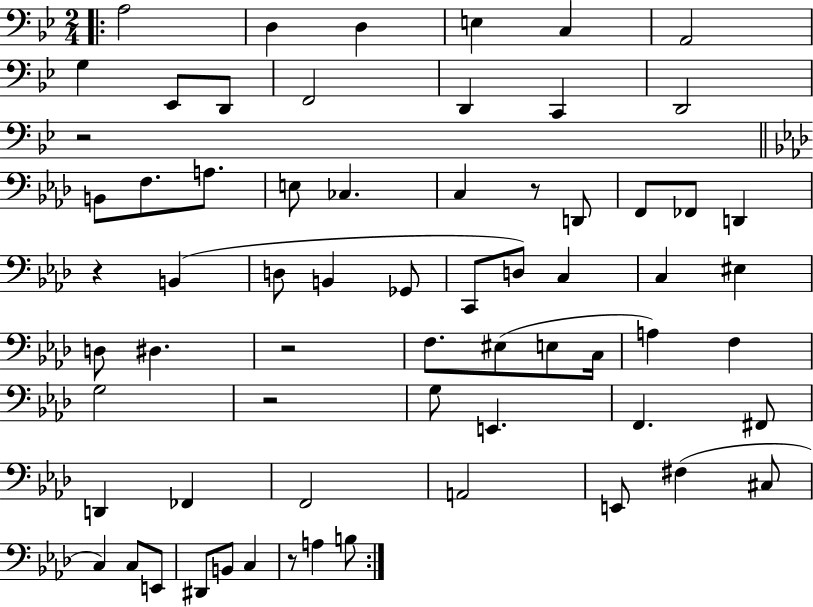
{
  \clef bass
  \numericTimeSignature
  \time 2/4
  \key bes \major
  \repeat volta 2 { \bar ".|:" a2 | d4 d4 | e4 c4 | a,2 | \break g4 ees,8 d,8 | f,2 | d,4 c,4 | d,2 | \break r2 | \bar "||" \break \key aes \major b,8 f8. a8. | e8 ces4. | c4 r8 d,8 | f,8 fes,8 d,4 | \break r4 b,4( | d8 b,4 ges,8 | c,8 d8) c4 | c4 eis4 | \break d8 dis4. | r2 | f8. eis8( e8 c16 | a4) f4 | \break g2 | r2 | g8 e,4. | f,4. fis,8 | \break d,4 fes,4 | f,2 | a,2 | e,8 fis4( cis8 | \break c4) c8 e,8 | dis,8 b,8 c4 | r8 a4 b8 | }
}